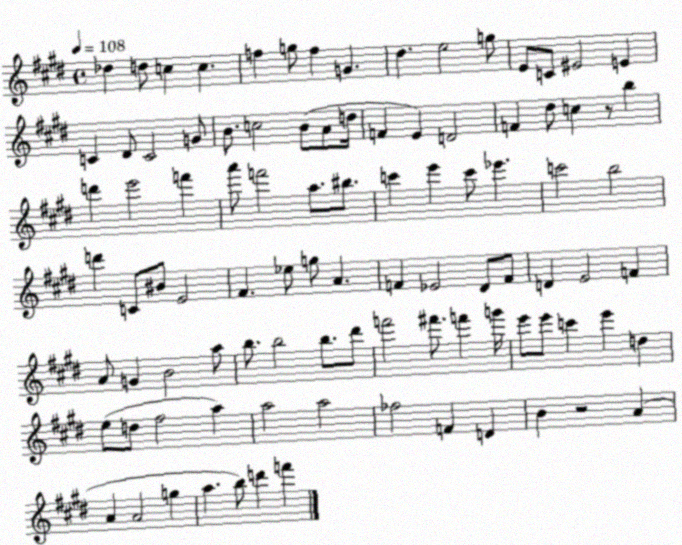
X:1
T:
M:C
L:1/8
Q:1/4=108
K:E
_d2 =d =c2 =c3 | =f2 =g =f2 =G3 | d3 e4 =g | E =C ^E4 =E2 |
=C2 D =C4 =G | B3/2 =c4 (B A =d/2 | =F2 E2) =D4 | =F2 d =c2 z b2 |
=d'2 e'4 =f'2 | a' =f'4 a3/2 ^b3/2 | =c'2 e'2 =c' _e'3 | =c'4 b4 |
=d'2 =C ^B E4 | F3 _e =g A3 | =F2 _E4 D =F | =D2 E4 =F2 |
A =G2 B4 a | b3/2 b4 b3/2 d' | =f'4 ^f'3/2 =f'2 =g'/2 | e' e' =c'2 e'2 =d2 |
(e =d f4 a2) | a4 a4 | _f4 =F2 =D2 | B2 z4 (A2 |
A2 A4 =g2 | a3 b) =d'2 =f'2 |]